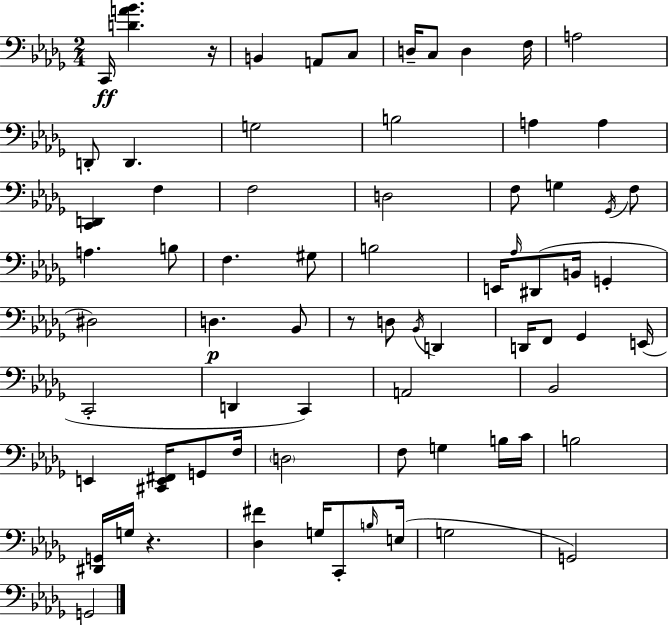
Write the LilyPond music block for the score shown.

{
  \clef bass
  \numericTimeSignature
  \time 2/4
  \key bes \minor
  c,16\ff <d' a' bes'>4. r16 | b,4 a,8 c8 | d16-- c8 d4 f16 | a2 | \break d,8-. d,4. | g2 | b2 | a4 a4 | \break <c, d,>4 f4 | f2 | d2 | f8 g4 \acciaccatura { ges,16 } f8 | \break a4. b8 | f4. gis8 | b2 | e,16 \grace { aes16 }( dis,8 b,16 g,4-. | \break dis2) | d4.\p bes,8 | r8 d8 \acciaccatura { bes,16 } d,4 | d,16 f,8 ges,4 e,16( | \break c,2-. | d,4 c,4) | a,2 | bes,2 | \break e,4 <cis, e, fis,>16 g,8 f16 | \parenthesize d2 | f8 g4 b16 c'16 | b2 | \break <dis, g,>16 g16 r4. | <des fis'>4 g16 c,8-. \grace { b16 } e16( | g2 | g,2) | \break g,2 | \bar "|."
}